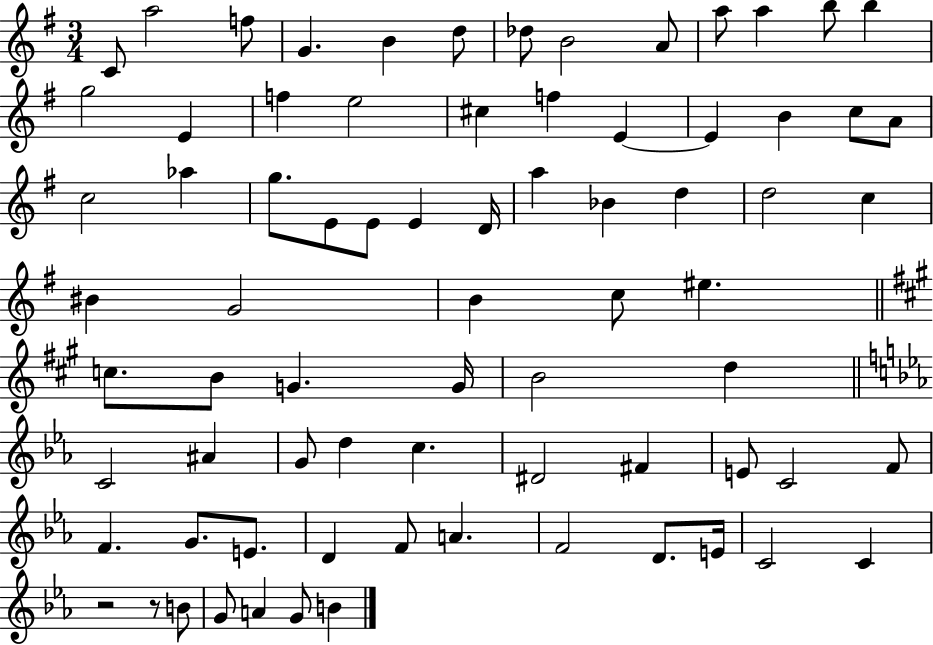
X:1
T:
M:3/4
L:1/8
K:G
C a4 =f | G3 B2 d | _d B4 A | a a2 b b2 |
g4 E2 | =f2 e4 | ^c2 =f2 E2- | E2 B2 c A |
c4 _a2 | g3/2 E E E2 D/2 | a2 _B2 d2 | d4 c2 |
^B2 G4 | B2 c ^e3 ||
K:A
=c3/2 B =G3 =G/2 | B4 d2 ||
K:Eb
C4 ^A2 | G d2 c3 | ^D4 ^F2 | =E C4 F |
F3 G3/2 =E3/2 | D2 F =A3 | F4 D3/2 =E/2 | C4 C2 |
z4 z =B | G =A2 G =B2 |]